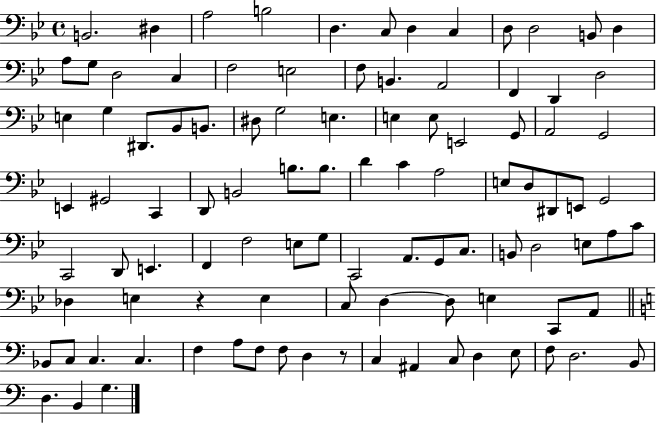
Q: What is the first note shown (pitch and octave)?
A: B2